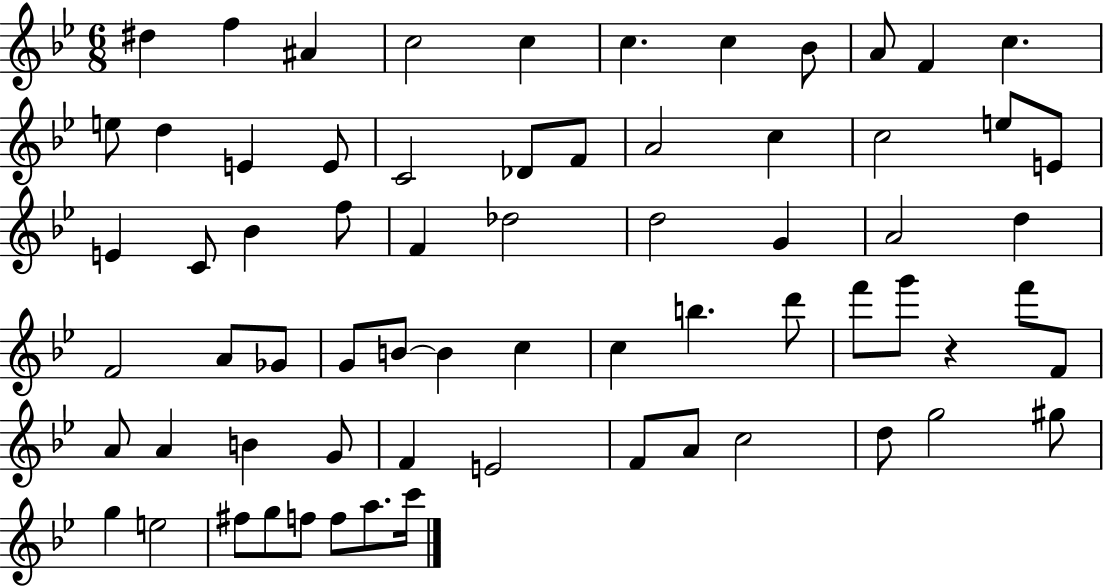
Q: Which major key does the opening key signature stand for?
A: Bb major